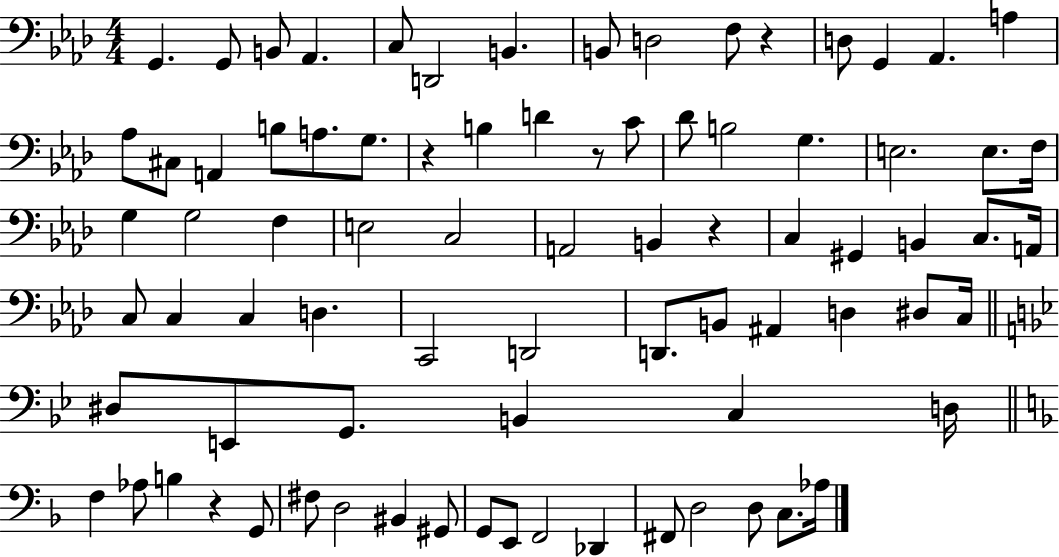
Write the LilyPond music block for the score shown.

{
  \clef bass
  \numericTimeSignature
  \time 4/4
  \key aes \major
  g,4. g,8 b,8 aes,4. | c8 d,2 b,4. | b,8 d2 f8 r4 | d8 g,4 aes,4. a4 | \break aes8 cis8 a,4 b8 a8. g8. | r4 b4 d'4 r8 c'8 | des'8 b2 g4. | e2. e8. f16 | \break g4 g2 f4 | e2 c2 | a,2 b,4 r4 | c4 gis,4 b,4 c8. a,16 | \break c8 c4 c4 d4. | c,2 d,2 | d,8. b,8 ais,4 d4 dis8 c16 | \bar "||" \break \key bes \major dis8 e,8 g,8. b,4 c4 d16 | \bar "||" \break \key d \minor f4 aes8 b4 r4 g,8 | fis8 d2 bis,4 gis,8 | g,8 e,8 f,2 des,4 | fis,8 d2 d8 c8. aes16 | \break \bar "|."
}